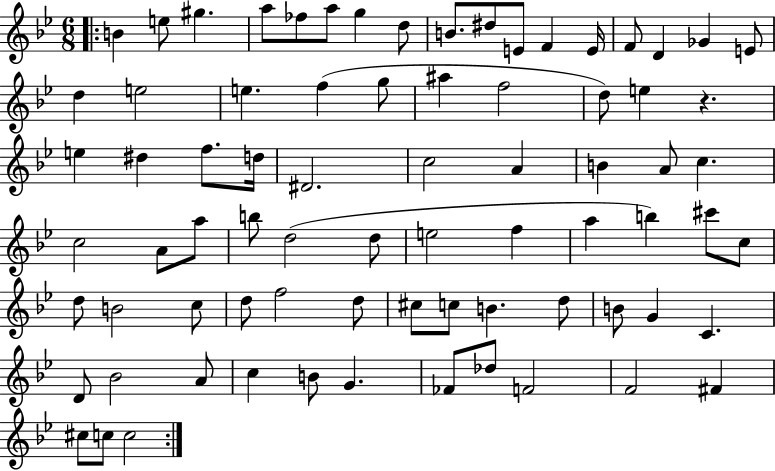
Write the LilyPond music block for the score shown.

{
  \clef treble
  \numericTimeSignature
  \time 6/8
  \key bes \major
  \repeat volta 2 { \bar ".|:" b'4 e''8 gis''4. | a''8 fes''8 a''8 g''4 d''8 | b'8. dis''8 e'8 f'4 e'16 | f'8 d'4 ges'4 e'8 | \break d''4 e''2 | e''4. f''4( g''8 | ais''4 f''2 | d''8) e''4 r4. | \break e''4 dis''4 f''8. d''16 | dis'2. | c''2 a'4 | b'4 a'8 c''4. | \break c''2 a'8 a''8 | b''8 d''2( d''8 | e''2 f''4 | a''4 b''4) cis'''8 c''8 | \break d''8 b'2 c''8 | d''8 f''2 d''8 | cis''8 c''8 b'4. d''8 | b'8 g'4 c'4. | \break d'8 bes'2 a'8 | c''4 b'8 g'4. | fes'8 des''8 f'2 | f'2 fis'4 | \break cis''8 c''8 c''2 | }
}